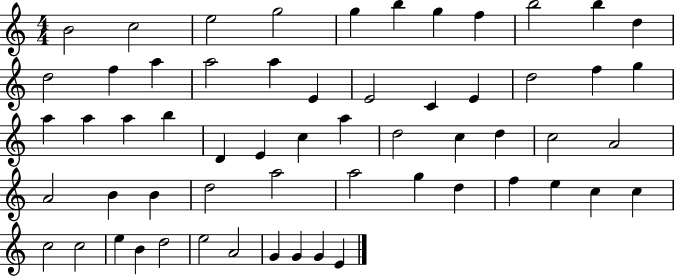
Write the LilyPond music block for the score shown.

{
  \clef treble
  \numericTimeSignature
  \time 4/4
  \key c \major
  b'2 c''2 | e''2 g''2 | g''4 b''4 g''4 f''4 | b''2 b''4 d''4 | \break d''2 f''4 a''4 | a''2 a''4 e'4 | e'2 c'4 e'4 | d''2 f''4 g''4 | \break a''4 a''4 a''4 b''4 | d'4 e'4 c''4 a''4 | d''2 c''4 d''4 | c''2 a'2 | \break a'2 b'4 b'4 | d''2 a''2 | a''2 g''4 d''4 | f''4 e''4 c''4 c''4 | \break c''2 c''2 | e''4 b'4 d''2 | e''2 a'2 | g'4 g'4 g'4 e'4 | \break \bar "|."
}